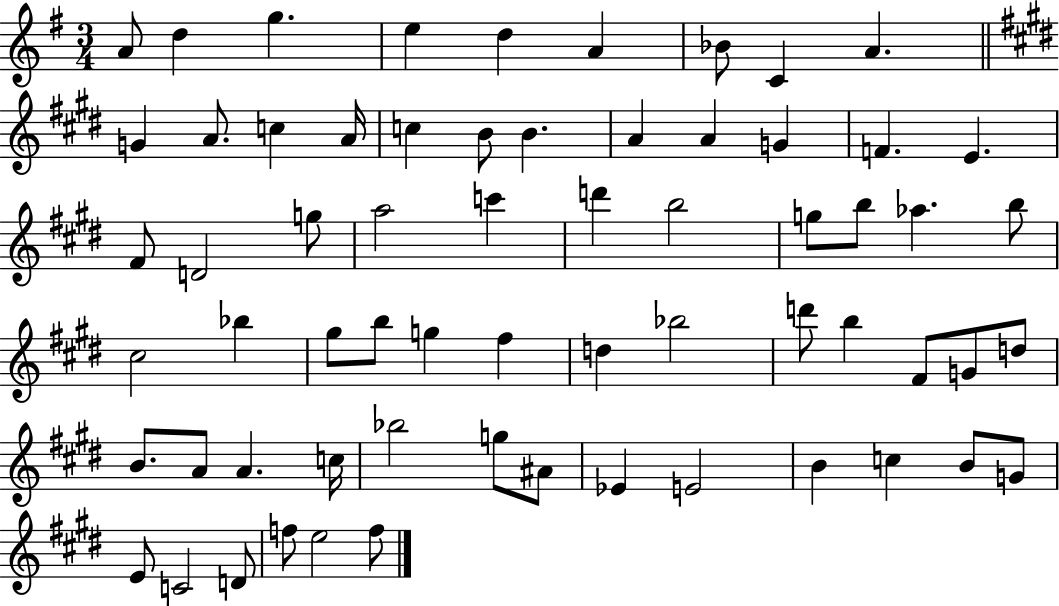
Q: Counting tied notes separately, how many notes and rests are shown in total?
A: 64